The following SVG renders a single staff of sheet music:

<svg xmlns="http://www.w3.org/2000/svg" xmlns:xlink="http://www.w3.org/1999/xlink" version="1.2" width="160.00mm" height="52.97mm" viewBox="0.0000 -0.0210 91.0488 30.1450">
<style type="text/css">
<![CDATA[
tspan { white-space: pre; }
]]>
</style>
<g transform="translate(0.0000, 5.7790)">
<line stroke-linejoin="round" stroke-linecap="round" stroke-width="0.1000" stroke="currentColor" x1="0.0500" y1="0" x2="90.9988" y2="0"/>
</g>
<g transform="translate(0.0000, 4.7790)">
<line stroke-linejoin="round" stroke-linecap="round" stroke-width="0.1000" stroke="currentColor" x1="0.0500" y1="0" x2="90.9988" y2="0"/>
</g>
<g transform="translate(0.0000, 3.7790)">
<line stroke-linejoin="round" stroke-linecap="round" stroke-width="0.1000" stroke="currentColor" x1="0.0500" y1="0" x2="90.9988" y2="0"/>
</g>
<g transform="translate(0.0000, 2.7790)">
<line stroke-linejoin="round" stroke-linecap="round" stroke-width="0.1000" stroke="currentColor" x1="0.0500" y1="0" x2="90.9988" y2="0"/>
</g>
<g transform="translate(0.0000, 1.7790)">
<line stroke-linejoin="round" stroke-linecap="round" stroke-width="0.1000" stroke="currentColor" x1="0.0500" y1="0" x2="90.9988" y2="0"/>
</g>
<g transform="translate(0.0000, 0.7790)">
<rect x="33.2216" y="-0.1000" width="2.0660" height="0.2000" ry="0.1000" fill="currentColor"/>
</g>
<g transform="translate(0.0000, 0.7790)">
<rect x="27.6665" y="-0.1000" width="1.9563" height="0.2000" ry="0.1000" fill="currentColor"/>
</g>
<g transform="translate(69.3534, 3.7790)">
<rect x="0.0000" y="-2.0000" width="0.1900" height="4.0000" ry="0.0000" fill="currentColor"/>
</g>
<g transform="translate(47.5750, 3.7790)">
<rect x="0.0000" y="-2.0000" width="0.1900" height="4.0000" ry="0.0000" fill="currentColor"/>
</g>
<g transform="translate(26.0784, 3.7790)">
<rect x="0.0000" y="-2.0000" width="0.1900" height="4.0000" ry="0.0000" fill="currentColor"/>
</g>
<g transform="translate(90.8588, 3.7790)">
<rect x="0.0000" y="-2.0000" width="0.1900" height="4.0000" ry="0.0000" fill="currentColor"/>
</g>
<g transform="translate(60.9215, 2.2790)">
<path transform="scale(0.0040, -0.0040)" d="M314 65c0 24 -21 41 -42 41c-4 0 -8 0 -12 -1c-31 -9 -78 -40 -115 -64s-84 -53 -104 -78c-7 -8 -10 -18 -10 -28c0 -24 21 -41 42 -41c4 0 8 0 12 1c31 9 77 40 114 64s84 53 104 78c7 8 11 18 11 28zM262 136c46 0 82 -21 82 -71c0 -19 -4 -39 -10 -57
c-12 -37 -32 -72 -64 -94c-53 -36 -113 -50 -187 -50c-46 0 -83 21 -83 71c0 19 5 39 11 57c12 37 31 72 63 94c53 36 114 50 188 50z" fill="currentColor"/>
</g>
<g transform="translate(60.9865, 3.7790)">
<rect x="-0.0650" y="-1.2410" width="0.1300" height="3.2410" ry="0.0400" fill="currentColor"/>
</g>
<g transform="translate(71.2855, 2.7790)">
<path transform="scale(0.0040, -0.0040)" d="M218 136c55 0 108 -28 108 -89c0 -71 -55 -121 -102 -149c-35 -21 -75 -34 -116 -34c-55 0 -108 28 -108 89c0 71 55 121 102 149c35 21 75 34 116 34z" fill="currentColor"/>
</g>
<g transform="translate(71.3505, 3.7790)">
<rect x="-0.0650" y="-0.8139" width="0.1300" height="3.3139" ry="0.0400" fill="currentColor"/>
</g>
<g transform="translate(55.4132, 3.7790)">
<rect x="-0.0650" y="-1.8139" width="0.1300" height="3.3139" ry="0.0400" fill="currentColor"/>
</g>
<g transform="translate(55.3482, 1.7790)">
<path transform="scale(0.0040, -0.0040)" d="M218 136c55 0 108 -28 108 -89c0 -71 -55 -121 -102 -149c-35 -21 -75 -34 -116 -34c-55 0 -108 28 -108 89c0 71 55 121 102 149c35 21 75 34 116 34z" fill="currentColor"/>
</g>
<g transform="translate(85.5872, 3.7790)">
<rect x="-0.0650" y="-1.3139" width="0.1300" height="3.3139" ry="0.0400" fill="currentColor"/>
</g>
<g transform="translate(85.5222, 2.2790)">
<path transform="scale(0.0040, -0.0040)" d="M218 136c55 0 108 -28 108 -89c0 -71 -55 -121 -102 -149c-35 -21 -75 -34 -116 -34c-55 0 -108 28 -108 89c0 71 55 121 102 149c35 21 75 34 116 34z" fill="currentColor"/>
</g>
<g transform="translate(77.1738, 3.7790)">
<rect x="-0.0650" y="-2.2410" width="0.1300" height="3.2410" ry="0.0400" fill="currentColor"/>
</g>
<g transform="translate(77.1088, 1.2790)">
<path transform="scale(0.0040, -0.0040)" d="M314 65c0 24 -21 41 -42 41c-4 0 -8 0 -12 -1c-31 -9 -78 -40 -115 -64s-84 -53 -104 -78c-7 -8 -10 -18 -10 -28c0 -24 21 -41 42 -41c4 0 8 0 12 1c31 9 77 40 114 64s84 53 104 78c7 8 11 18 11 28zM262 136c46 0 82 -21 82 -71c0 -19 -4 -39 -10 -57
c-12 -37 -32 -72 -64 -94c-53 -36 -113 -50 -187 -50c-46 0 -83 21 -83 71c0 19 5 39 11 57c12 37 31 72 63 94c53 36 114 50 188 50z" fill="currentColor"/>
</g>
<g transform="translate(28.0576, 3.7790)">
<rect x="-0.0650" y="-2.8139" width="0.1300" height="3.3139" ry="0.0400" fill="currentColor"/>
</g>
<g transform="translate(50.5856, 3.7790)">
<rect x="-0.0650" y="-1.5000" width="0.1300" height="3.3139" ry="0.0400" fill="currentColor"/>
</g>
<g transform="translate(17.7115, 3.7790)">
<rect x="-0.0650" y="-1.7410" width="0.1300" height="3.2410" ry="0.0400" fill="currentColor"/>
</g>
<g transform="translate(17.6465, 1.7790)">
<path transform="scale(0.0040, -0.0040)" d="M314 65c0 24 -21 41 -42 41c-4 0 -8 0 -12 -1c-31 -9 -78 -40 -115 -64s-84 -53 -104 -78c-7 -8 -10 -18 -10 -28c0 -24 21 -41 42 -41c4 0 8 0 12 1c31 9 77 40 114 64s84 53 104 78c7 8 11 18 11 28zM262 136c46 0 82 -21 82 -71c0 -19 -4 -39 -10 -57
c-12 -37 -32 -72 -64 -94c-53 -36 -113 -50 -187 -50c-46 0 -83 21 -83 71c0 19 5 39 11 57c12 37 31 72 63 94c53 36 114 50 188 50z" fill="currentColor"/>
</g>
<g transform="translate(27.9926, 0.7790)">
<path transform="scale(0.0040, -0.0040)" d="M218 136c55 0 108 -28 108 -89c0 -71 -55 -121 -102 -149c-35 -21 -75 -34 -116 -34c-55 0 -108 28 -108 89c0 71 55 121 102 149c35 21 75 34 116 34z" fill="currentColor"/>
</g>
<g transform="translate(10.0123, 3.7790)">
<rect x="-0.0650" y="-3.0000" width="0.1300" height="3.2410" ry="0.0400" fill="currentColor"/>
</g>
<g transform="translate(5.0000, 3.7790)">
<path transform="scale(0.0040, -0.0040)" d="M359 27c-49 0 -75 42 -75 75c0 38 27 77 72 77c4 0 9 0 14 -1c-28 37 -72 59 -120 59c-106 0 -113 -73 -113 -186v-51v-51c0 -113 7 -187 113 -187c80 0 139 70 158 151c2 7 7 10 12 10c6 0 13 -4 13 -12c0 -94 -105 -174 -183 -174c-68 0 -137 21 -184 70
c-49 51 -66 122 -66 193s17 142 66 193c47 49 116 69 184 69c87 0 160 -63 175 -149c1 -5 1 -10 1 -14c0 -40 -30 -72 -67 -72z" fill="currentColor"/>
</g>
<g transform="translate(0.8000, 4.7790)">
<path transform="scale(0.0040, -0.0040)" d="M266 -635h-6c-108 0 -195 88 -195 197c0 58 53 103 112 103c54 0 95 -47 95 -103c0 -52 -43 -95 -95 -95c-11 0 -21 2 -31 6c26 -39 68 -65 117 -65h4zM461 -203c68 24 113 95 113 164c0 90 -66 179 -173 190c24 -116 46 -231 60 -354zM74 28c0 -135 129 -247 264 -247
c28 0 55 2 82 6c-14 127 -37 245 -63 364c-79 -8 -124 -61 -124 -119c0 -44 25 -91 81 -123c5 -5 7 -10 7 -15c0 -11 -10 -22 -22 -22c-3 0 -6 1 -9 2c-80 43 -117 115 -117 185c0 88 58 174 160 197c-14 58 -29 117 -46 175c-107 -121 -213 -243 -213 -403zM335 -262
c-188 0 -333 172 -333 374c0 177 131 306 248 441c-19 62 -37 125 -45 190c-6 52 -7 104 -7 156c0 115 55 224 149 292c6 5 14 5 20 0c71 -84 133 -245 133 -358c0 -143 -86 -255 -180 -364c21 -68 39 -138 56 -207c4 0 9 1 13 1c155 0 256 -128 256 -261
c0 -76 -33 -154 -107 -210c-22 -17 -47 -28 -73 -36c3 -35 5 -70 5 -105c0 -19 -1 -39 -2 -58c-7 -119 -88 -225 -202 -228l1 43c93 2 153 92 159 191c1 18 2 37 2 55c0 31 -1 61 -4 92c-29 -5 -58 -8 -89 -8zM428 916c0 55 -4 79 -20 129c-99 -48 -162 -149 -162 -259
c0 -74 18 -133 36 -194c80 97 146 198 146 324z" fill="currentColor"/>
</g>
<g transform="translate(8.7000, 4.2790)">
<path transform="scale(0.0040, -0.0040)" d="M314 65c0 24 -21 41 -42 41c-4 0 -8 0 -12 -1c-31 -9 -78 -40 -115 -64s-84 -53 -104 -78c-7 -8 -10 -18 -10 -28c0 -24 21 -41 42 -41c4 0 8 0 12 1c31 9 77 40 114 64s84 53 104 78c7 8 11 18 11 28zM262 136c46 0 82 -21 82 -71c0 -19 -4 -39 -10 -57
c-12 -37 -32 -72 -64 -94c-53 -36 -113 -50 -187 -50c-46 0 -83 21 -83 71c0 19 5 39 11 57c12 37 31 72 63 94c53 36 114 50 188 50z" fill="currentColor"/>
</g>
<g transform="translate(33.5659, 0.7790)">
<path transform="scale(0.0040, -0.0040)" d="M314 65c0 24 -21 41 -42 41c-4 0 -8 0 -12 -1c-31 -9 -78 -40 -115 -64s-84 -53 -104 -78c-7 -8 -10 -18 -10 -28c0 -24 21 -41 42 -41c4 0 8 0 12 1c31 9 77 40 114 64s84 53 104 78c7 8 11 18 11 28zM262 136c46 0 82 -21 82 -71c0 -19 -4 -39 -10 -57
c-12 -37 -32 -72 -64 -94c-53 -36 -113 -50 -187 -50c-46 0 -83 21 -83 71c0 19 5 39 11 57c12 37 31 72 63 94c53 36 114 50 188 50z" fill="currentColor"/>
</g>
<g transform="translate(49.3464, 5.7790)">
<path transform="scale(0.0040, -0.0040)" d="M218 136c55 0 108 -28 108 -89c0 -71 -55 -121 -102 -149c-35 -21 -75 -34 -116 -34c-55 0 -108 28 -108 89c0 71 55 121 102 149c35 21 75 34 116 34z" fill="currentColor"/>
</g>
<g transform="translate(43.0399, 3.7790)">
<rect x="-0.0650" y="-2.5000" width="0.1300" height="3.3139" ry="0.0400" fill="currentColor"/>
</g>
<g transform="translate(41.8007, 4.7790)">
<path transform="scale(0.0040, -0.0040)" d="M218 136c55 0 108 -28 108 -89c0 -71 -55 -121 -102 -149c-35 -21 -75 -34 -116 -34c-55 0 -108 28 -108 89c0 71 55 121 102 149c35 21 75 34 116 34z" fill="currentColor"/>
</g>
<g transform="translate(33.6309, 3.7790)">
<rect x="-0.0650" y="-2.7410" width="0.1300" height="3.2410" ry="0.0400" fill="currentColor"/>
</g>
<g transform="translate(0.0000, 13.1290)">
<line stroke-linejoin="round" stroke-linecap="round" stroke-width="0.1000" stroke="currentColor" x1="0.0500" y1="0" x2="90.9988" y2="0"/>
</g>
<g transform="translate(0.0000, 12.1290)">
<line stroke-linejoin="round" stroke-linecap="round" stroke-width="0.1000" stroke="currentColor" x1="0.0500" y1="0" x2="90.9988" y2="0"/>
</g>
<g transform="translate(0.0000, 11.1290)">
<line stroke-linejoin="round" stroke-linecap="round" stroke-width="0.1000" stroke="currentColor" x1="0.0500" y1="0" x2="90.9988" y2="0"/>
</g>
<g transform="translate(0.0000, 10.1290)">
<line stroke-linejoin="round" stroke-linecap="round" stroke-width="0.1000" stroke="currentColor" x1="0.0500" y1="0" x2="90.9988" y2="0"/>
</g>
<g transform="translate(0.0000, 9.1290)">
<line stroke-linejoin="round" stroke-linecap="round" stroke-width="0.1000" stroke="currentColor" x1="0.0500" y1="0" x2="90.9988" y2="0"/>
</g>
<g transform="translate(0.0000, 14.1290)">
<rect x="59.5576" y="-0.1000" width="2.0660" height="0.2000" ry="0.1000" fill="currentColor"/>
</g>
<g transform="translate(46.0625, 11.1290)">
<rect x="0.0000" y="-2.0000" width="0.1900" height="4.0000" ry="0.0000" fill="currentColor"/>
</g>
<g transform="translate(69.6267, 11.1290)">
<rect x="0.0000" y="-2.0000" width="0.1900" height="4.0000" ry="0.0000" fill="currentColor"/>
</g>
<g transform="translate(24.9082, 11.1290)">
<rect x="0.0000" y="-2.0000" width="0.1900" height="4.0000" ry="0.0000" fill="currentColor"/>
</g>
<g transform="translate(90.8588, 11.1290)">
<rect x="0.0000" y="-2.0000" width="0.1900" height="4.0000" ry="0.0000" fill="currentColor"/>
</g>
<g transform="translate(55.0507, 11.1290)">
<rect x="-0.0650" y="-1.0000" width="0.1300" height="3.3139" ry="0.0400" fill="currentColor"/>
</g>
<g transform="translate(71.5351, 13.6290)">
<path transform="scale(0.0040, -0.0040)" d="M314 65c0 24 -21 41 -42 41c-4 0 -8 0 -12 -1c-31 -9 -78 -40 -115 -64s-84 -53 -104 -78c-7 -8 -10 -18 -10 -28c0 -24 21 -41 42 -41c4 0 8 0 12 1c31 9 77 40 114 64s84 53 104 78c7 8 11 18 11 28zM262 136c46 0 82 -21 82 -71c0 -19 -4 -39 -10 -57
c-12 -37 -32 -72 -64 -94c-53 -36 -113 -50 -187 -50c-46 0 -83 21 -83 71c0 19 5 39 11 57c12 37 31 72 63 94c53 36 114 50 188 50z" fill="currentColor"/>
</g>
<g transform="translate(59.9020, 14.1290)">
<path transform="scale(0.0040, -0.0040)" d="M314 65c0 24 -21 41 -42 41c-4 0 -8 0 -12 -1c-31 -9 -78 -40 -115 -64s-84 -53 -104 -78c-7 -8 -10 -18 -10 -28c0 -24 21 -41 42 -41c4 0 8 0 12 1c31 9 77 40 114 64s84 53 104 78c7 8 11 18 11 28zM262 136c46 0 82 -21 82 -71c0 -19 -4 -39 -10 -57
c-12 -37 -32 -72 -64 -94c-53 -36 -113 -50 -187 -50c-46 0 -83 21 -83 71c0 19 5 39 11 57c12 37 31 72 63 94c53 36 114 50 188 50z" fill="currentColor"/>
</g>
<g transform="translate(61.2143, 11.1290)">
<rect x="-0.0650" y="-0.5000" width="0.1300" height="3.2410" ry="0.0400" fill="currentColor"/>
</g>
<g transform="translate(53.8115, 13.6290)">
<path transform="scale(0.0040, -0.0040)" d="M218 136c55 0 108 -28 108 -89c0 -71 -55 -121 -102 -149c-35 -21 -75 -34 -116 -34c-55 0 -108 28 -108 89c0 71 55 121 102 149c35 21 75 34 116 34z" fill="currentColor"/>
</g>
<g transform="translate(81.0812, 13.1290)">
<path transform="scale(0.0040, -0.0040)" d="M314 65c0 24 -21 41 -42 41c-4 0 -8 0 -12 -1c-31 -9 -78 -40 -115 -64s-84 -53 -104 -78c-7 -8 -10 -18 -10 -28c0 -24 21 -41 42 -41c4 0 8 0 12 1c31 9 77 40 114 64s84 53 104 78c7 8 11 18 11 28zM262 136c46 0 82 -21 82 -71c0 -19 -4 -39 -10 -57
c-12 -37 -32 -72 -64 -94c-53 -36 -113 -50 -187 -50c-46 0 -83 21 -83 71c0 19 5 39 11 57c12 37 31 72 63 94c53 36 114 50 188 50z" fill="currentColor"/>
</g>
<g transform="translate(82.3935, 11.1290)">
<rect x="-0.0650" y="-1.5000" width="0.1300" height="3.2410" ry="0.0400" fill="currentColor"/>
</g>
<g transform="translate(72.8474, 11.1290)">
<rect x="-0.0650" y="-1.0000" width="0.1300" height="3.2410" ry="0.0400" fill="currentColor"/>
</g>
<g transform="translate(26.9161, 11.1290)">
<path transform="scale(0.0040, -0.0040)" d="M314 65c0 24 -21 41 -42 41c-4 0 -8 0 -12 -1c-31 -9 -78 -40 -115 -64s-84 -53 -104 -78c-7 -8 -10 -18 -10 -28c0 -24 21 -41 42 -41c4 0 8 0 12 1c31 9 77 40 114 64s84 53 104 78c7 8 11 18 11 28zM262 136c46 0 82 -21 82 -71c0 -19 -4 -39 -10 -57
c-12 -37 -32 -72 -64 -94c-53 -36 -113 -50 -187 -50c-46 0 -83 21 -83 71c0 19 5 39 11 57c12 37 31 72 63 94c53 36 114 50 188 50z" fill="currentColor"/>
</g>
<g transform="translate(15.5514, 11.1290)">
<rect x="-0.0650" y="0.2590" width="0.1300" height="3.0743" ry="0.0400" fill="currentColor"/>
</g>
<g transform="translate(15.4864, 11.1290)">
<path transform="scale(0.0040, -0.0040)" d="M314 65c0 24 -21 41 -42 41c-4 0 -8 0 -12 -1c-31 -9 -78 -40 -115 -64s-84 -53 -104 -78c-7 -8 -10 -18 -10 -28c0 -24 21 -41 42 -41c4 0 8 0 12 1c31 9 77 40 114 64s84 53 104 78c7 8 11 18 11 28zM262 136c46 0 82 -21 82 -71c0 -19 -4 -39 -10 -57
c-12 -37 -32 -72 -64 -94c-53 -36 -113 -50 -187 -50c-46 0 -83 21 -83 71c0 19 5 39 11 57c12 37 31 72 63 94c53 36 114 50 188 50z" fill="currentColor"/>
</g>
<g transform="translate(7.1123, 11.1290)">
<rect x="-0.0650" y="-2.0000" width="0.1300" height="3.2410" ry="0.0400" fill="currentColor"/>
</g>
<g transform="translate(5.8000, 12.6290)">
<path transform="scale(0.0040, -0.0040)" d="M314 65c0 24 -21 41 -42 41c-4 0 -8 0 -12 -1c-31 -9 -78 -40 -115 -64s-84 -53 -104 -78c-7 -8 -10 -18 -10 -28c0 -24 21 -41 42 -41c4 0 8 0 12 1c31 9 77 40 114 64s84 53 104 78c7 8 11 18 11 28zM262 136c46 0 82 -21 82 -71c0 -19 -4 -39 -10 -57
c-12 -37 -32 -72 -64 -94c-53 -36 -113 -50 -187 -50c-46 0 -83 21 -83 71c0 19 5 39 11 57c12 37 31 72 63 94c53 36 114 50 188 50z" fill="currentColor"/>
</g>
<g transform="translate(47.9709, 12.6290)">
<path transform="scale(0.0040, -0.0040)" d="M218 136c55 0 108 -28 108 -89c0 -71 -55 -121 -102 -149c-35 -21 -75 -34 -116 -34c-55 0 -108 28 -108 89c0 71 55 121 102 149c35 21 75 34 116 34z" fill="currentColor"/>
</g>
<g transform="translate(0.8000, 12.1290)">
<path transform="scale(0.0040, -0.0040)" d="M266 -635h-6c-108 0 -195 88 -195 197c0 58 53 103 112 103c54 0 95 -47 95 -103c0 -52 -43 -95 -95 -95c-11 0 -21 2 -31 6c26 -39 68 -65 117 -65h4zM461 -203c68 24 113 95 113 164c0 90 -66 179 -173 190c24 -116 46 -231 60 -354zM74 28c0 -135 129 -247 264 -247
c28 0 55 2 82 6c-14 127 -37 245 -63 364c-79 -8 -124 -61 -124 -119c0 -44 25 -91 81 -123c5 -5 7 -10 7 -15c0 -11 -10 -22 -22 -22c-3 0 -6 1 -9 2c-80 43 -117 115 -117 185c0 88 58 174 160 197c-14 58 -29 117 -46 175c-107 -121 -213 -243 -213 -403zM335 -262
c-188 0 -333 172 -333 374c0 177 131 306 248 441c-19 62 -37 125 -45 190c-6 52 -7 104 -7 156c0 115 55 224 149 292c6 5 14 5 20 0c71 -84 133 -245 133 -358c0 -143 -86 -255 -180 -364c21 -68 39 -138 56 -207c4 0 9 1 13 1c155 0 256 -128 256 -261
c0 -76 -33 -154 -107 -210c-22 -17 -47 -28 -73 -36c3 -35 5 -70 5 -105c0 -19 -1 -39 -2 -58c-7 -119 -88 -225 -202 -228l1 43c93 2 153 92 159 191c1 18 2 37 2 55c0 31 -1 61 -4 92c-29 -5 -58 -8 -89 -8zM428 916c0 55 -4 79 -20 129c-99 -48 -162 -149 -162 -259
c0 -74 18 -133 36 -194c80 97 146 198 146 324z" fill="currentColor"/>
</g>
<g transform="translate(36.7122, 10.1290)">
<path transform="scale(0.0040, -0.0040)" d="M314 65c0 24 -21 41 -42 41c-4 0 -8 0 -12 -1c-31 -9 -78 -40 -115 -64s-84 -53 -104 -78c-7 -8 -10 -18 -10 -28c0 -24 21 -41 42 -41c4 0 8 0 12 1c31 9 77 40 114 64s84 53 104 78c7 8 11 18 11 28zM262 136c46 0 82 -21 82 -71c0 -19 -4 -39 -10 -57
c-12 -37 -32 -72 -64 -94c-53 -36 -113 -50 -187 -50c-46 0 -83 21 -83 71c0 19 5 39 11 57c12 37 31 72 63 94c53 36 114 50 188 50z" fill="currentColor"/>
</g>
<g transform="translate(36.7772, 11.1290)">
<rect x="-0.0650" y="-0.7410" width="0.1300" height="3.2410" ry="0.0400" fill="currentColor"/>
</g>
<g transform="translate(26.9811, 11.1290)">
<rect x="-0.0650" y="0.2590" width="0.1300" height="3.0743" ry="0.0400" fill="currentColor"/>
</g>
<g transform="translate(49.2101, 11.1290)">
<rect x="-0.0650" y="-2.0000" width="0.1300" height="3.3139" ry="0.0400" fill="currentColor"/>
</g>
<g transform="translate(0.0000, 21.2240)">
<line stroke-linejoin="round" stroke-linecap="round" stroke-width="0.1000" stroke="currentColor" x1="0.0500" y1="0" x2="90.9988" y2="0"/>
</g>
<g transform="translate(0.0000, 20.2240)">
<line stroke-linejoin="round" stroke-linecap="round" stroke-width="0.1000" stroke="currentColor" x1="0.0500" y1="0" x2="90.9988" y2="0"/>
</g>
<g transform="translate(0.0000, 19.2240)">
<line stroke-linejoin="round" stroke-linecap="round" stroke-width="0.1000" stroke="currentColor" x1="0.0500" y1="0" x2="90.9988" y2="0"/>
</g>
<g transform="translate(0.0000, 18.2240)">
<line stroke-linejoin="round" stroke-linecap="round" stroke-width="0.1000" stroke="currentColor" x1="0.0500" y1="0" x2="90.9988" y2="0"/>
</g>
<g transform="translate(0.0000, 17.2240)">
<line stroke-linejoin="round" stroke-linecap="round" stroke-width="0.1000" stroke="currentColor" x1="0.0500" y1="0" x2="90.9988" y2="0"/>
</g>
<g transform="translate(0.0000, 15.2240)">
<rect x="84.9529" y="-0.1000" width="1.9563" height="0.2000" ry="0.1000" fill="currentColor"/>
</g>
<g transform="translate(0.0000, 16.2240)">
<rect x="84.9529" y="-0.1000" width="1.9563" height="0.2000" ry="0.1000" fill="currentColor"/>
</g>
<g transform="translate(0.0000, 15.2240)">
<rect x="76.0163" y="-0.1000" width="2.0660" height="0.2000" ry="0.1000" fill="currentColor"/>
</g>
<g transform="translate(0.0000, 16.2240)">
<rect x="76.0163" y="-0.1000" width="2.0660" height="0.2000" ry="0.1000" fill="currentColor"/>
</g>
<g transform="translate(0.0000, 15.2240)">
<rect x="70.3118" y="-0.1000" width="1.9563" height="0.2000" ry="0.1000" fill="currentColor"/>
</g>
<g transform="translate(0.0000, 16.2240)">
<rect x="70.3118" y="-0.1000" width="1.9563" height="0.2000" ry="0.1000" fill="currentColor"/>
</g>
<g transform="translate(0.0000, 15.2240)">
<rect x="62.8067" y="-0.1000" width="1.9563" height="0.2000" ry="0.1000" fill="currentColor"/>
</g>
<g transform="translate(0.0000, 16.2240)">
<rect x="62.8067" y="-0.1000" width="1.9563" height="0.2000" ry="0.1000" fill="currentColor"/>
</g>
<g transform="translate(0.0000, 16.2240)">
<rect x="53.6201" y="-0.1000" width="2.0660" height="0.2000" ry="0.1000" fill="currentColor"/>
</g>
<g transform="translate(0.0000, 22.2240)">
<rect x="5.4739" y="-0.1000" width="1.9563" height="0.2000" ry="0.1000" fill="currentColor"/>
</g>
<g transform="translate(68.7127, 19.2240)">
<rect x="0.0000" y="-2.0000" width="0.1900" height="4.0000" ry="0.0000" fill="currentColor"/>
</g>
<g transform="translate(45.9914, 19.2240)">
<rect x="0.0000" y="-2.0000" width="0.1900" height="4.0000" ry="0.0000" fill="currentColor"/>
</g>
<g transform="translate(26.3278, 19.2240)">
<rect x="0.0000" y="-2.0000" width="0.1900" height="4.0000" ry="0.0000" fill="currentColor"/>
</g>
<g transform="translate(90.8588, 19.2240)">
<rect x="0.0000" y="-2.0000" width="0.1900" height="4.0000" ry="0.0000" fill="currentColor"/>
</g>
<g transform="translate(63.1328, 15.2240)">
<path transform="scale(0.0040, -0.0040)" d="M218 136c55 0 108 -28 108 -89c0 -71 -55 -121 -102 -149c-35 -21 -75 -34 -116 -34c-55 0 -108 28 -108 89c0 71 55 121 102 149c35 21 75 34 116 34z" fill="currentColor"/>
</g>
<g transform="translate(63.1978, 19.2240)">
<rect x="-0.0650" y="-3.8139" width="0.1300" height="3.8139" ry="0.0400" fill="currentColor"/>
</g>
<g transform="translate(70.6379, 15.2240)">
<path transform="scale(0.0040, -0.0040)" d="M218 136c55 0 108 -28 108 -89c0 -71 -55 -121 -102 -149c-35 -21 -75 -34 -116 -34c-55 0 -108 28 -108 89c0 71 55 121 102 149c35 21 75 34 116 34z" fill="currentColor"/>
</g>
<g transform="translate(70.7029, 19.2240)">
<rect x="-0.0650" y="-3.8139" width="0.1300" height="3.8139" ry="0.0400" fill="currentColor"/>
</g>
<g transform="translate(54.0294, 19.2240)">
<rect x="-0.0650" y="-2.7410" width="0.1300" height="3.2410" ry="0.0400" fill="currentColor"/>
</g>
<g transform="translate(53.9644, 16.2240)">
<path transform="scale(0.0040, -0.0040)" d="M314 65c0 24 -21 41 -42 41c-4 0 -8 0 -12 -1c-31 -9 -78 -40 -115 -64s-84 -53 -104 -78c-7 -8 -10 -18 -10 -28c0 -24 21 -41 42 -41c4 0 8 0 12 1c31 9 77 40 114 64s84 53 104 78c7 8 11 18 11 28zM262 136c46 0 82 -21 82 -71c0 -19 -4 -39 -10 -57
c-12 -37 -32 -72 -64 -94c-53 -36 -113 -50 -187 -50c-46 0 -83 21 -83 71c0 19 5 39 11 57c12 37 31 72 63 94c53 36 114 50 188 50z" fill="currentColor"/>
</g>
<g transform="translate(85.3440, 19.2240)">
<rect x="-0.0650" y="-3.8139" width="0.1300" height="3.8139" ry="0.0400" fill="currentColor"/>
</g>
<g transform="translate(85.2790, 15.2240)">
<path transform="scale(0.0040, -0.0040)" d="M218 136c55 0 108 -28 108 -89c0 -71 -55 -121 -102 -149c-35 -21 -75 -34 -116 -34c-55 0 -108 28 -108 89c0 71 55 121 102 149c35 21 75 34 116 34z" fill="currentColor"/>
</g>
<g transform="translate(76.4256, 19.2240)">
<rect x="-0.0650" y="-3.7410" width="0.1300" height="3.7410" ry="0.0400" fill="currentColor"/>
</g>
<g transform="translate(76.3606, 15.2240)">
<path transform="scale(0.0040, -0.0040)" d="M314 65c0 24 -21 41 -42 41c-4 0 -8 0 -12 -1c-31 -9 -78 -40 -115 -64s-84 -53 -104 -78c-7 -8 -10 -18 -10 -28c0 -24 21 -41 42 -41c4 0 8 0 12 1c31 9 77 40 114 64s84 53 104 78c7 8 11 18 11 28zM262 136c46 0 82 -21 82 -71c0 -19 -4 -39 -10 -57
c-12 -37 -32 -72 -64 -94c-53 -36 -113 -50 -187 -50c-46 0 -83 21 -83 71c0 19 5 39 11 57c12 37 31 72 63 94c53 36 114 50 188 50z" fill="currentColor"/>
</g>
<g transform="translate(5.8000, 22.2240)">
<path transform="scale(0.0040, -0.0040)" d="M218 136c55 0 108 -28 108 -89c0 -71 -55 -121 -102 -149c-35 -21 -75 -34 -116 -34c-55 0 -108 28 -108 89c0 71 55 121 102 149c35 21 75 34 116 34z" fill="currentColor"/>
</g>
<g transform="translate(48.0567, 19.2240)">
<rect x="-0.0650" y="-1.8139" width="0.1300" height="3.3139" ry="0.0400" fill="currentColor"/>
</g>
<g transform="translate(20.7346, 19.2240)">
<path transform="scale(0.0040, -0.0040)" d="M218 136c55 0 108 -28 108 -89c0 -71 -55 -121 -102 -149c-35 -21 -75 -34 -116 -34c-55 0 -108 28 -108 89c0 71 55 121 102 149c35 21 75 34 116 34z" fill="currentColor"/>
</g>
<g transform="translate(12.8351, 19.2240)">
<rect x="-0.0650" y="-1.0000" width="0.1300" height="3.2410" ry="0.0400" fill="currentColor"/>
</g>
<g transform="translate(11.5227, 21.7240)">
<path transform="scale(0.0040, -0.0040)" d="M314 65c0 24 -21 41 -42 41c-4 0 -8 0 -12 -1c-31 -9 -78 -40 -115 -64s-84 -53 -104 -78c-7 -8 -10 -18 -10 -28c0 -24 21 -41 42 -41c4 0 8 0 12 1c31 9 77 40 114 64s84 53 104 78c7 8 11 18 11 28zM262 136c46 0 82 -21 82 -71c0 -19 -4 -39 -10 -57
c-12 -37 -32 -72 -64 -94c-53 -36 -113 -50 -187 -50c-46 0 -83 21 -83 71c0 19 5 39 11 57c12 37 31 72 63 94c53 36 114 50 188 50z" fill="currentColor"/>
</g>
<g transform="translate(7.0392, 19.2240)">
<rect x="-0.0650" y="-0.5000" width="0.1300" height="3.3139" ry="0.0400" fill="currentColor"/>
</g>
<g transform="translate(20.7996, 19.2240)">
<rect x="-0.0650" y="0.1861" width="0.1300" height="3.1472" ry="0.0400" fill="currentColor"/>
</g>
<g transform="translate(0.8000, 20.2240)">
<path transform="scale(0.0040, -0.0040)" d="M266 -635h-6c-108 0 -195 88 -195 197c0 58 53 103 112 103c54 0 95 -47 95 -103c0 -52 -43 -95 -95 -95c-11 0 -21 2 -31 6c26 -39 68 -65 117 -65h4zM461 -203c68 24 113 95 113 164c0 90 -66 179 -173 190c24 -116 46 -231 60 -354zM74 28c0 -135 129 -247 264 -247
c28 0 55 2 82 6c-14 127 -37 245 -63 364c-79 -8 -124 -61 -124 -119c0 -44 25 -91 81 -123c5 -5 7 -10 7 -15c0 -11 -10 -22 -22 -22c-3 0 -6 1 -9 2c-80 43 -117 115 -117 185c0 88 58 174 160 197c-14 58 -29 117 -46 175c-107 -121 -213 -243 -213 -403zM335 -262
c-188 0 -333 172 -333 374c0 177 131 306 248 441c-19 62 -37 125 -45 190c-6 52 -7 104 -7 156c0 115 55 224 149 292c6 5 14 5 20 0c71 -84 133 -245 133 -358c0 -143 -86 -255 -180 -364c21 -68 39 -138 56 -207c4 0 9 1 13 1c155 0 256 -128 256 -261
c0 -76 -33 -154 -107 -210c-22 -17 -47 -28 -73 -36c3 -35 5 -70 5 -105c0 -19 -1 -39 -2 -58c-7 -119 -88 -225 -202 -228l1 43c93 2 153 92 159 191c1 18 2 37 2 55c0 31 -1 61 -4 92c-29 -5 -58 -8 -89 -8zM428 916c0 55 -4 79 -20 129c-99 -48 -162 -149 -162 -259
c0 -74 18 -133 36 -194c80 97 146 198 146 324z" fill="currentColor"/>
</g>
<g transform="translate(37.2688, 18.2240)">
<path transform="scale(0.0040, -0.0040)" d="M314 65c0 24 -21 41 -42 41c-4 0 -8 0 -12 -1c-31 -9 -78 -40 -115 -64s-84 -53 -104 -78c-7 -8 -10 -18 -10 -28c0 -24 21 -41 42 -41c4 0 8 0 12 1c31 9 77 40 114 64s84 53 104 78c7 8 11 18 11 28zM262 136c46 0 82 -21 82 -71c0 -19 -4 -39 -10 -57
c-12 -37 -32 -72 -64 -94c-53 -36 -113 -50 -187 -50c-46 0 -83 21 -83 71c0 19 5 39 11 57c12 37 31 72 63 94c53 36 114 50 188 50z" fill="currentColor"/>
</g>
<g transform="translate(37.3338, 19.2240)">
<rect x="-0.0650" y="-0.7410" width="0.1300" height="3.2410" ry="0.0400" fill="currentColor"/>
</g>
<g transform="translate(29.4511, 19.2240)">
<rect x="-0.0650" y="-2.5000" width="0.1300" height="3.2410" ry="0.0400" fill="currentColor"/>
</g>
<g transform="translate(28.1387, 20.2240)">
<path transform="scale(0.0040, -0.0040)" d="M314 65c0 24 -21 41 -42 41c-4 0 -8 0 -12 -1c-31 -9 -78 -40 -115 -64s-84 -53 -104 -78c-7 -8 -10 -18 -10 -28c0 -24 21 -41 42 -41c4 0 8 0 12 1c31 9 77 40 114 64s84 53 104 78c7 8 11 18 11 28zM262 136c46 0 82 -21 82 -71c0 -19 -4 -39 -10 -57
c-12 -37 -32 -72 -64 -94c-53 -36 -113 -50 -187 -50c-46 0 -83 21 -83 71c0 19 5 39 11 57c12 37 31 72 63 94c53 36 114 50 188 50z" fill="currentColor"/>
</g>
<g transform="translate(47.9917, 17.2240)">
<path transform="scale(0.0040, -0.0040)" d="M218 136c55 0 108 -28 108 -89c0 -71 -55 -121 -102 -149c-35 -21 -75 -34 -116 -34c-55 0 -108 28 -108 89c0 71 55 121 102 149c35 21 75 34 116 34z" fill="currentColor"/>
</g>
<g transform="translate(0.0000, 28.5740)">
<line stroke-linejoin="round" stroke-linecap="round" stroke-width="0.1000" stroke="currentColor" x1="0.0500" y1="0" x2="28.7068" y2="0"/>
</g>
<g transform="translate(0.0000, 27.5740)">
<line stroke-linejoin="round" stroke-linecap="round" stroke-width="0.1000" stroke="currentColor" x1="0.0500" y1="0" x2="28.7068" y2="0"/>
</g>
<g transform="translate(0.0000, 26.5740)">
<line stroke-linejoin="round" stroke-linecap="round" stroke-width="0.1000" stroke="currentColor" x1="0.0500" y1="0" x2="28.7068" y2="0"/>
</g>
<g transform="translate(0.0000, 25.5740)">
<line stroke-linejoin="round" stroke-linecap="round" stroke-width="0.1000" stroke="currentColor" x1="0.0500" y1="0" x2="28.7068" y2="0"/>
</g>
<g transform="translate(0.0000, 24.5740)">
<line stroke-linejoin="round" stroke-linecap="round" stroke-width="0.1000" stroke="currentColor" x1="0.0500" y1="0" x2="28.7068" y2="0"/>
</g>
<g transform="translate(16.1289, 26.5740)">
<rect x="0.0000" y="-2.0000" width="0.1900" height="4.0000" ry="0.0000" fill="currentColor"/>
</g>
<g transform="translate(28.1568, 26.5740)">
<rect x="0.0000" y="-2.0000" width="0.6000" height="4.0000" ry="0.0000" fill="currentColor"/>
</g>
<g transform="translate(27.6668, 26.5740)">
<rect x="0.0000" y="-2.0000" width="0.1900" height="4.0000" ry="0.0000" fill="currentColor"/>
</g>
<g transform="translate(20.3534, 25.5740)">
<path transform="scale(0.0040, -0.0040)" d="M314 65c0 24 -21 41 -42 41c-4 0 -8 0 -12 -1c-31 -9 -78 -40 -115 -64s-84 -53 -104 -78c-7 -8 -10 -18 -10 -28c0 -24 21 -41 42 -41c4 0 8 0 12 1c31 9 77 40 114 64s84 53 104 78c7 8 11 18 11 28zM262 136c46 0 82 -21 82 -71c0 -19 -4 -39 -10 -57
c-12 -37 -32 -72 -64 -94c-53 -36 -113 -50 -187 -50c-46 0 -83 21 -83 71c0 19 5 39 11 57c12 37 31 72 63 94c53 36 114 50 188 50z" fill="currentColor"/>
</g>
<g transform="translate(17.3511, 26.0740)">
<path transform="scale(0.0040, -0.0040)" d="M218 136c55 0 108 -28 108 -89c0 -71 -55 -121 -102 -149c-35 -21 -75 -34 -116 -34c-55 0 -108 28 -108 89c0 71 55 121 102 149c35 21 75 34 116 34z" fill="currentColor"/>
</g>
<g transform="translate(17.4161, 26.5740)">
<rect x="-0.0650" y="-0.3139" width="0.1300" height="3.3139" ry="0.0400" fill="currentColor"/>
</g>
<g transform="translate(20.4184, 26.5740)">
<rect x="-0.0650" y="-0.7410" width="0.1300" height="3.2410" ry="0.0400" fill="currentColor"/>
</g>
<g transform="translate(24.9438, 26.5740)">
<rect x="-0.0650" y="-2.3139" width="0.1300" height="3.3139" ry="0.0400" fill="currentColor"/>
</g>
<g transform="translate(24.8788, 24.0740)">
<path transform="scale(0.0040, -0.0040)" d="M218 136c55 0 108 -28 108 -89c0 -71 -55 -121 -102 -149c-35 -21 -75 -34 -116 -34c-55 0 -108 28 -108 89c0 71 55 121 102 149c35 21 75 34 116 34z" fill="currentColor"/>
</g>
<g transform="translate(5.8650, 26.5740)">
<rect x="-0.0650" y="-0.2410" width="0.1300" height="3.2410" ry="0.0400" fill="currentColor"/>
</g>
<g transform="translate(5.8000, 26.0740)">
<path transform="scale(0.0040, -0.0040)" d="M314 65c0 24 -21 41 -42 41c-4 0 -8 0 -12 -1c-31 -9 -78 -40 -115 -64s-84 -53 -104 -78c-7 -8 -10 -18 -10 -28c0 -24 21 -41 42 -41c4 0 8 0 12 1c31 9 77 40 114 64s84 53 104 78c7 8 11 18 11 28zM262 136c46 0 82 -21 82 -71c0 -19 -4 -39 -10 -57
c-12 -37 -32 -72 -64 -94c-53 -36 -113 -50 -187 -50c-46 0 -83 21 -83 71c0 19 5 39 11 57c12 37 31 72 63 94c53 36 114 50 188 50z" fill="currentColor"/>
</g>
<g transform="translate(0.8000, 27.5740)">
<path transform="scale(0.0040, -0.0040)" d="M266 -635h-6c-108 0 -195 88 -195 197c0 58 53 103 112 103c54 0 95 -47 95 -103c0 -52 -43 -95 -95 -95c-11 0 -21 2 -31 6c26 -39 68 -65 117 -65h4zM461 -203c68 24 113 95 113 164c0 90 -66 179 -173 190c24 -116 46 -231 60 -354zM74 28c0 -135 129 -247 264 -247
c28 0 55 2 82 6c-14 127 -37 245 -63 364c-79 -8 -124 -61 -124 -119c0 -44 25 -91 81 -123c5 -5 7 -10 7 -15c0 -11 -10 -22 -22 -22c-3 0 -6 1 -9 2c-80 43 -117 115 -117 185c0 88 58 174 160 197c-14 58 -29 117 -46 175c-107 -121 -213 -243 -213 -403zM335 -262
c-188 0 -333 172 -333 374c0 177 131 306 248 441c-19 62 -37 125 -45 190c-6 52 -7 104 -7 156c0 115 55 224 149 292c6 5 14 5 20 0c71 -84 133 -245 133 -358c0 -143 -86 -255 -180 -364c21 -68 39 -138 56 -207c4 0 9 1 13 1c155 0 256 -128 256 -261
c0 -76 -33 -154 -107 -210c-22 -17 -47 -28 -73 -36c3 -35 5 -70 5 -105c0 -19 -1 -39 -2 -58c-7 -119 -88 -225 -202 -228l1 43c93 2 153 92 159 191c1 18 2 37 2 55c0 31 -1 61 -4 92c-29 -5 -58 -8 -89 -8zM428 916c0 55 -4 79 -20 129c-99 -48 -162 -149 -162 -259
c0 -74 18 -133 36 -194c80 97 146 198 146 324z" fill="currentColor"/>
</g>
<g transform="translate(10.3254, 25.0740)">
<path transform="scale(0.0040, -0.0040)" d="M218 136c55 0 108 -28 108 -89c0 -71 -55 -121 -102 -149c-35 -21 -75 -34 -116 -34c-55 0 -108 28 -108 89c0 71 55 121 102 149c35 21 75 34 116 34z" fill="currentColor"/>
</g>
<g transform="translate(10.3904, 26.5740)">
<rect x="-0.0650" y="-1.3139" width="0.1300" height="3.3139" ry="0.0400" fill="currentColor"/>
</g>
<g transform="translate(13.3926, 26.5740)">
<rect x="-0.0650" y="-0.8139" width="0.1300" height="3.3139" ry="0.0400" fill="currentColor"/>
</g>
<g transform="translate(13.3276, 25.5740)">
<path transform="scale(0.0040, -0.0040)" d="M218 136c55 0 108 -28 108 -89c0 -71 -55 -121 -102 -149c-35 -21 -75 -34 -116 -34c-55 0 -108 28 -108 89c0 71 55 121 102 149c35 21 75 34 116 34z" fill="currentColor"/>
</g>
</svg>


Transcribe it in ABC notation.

X:1
T:
M:C
L:1/8
K:C
A4 f4 | a2 a4 G2 | E2 f2 e4 | d2 g4 e2 |
F4 B4 | B4 d4 | F2 D2 C4 | D4 E4 |
C2 D4 B2 | G4 d4 | f2 a4 c'2 | c'2 c'4 c'2 |
c4 e2 d2 | c2 d4 g2 |]